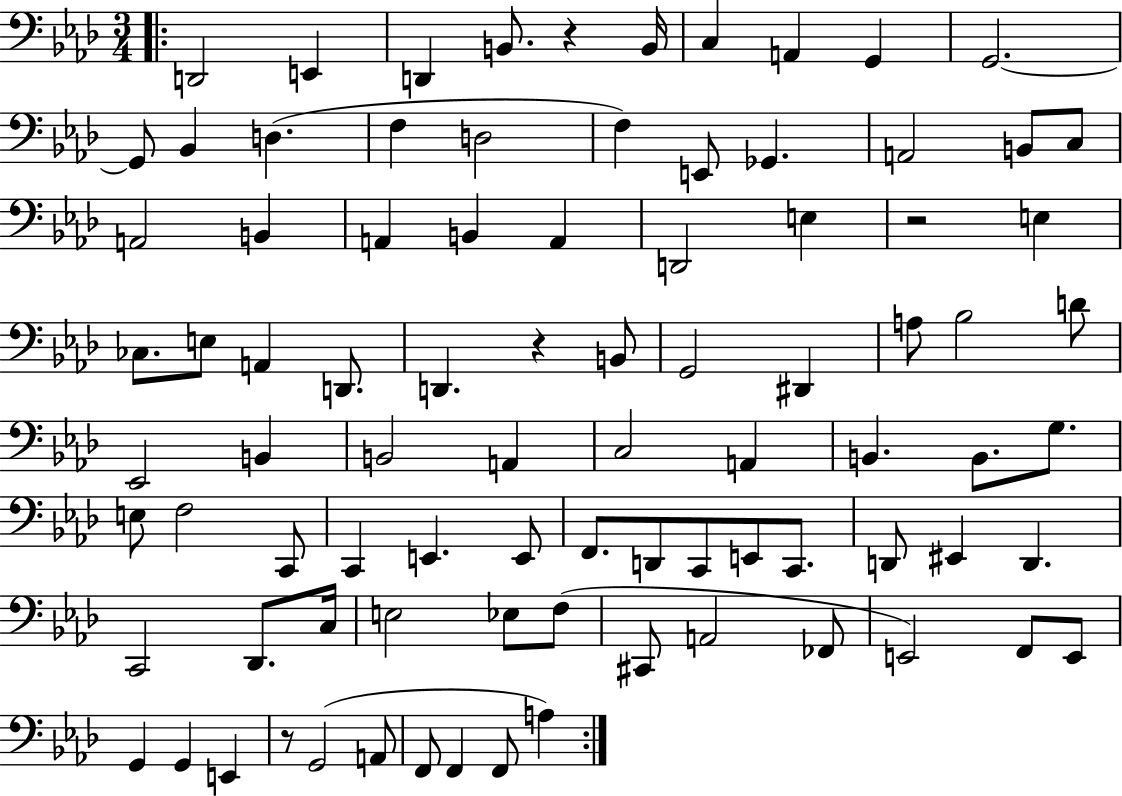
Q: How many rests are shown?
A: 4